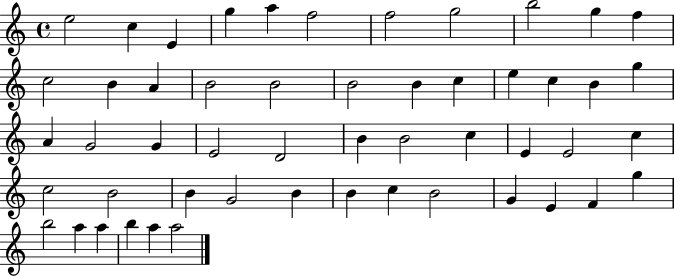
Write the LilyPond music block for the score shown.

{
  \clef treble
  \time 4/4
  \defaultTimeSignature
  \key c \major
  e''2 c''4 e'4 | g''4 a''4 f''2 | f''2 g''2 | b''2 g''4 f''4 | \break c''2 b'4 a'4 | b'2 b'2 | b'2 b'4 c''4 | e''4 c''4 b'4 g''4 | \break a'4 g'2 g'4 | e'2 d'2 | b'4 b'2 c''4 | e'4 e'2 c''4 | \break c''2 b'2 | b'4 g'2 b'4 | b'4 c''4 b'2 | g'4 e'4 f'4 g''4 | \break b''2 a''4 a''4 | b''4 a''4 a''2 | \bar "|."
}